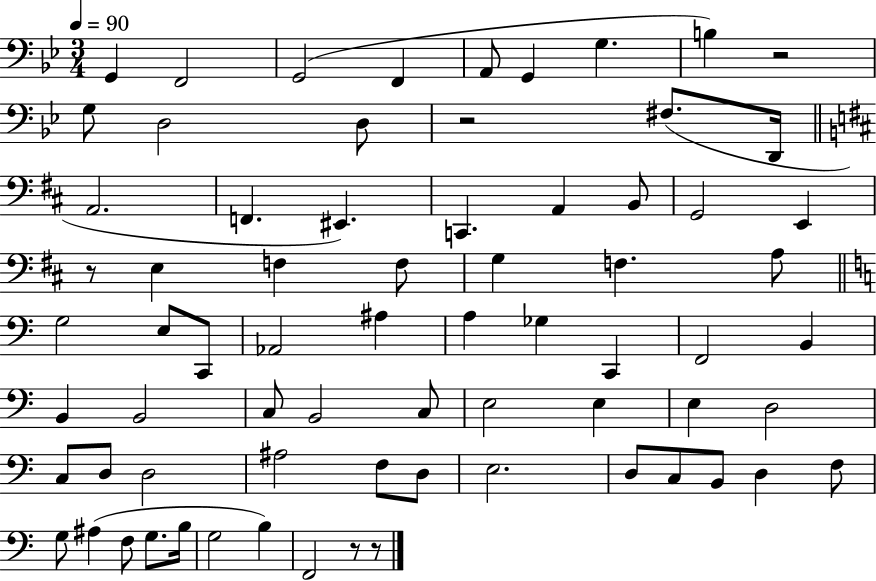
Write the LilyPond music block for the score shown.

{
  \clef bass
  \numericTimeSignature
  \time 3/4
  \key bes \major
  \tempo 4 = 90
  g,4 f,2 | g,2( f,4 | a,8 g,4 g4. | b4) r2 | \break g8 d2 d8 | r2 fis8.( d,16 | \bar "||" \break \key b \minor a,2. | f,4. eis,4.) | c,4. a,4 b,8 | g,2 e,4 | \break r8 e4 f4 f8 | g4 f4. a8 | \bar "||" \break \key a \minor g2 e8 c,8 | aes,2 ais4 | a4 ges4 c,4 | f,2 b,4 | \break b,4 b,2 | c8 b,2 c8 | e2 e4 | e4 d2 | \break c8 d8 d2 | ais2 f8 d8 | e2. | d8 c8 b,8 d4 f8 | \break g8 ais4( f8 g8. b16 | g2 b4) | f,2 r8 r8 | \bar "|."
}